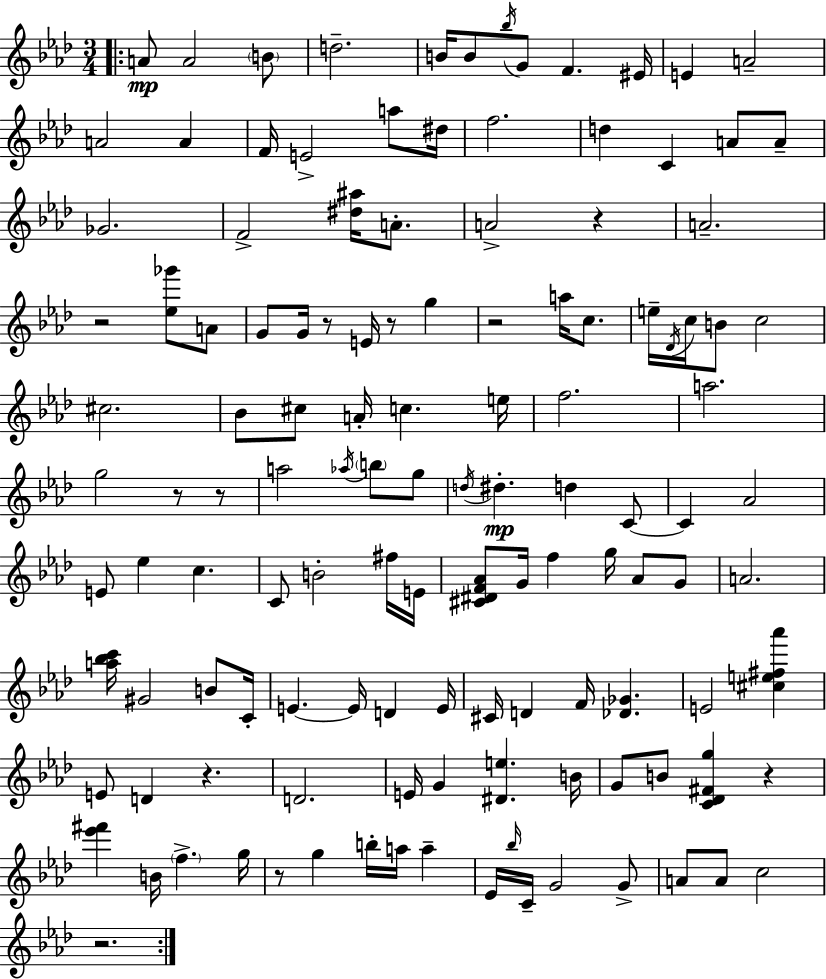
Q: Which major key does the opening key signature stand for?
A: Ab major